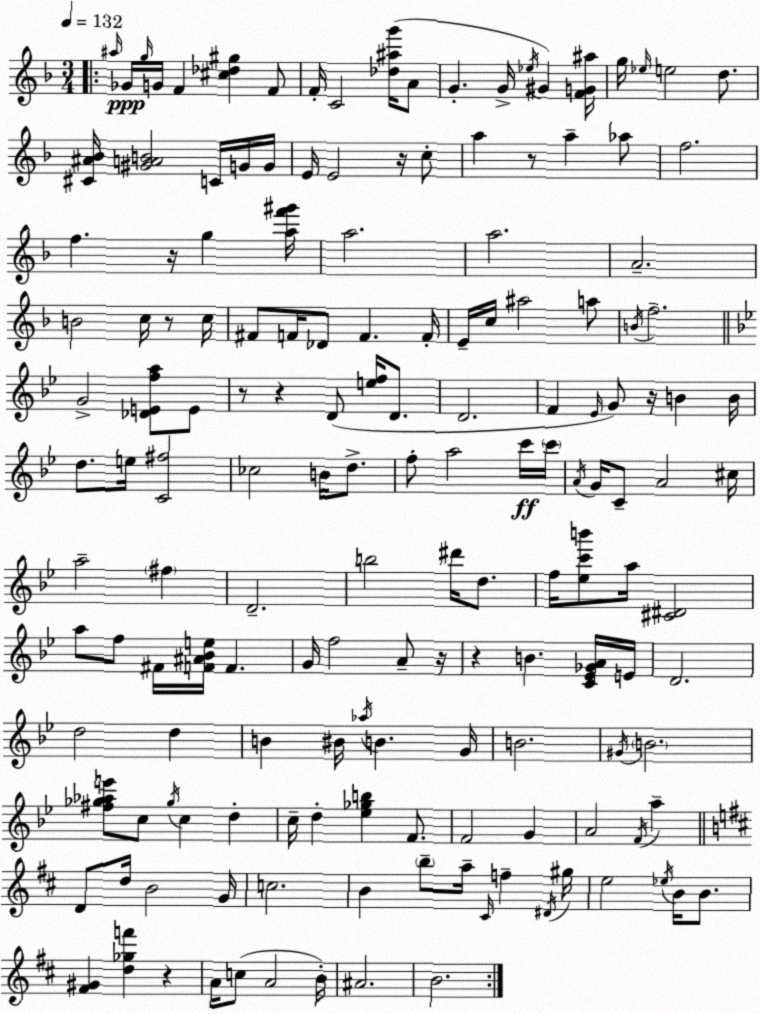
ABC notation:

X:1
T:
M:3/4
L:1/8
Q:1/4=132
K:F
|: {^a/2} !ppp!_G/2 {=g/2} =G/2 F2 [^c_d^g]2 F | .F/2 C4 ([_d^ag']/2 =A | .G3 !accent!G/2 {/_e/2} ^G2) [F=G^a]/2 | g/2 {_e/2} =e4 d3/2 |
[^C^AB]/2 [^G=A=B]4 =C/2 =G/2 =G/2 | E/2 E4 z/2 .c | a2 z !tenuto!a2 _a | f6 |
f3 z/2 g2 [af'^g']/2 | a6 | a6 | !tenuto!A6 |
=B4 c/2 z c/2 | ^F =F/2 _D =F3 .=F/2 | !tenuto!E/2 c/2 ^a4 =a | {/=B/2} !tenuto!f6 ||
K:Bb
!accent!G4 [_D=Efa] =E | z z2 (D [=ef]/2 D3/2 | D6 | F2 {E/2} G) z/2 =B2 =B/2 |
d3/2 =e/2 [C^f]4 | _c4 =B/2 !accent!d3/2 | .f a4 !ff!c'/2 c'/2 | {/A/2} G/2 !tenuto!C A4 ^c/2 |
!tenuto!a4 ^f2 | !tenuto!D6 | =b4 ^d'/2 =d3/2 | f/2 [ec'=b'] a/2 [^C^D]4 |
a f ^F/2 [=F^AB=e]/2 =F3 | G/2 f4 !tenuto!A z/2 | z2 =B3 [CE_GA]/2 =E/2 | D6 |
d4 d2 | =B2 ^B/2 {/_a/2} =B3 G/2 | =B6 | {/^G/2} =B6 |
[^f_g_a=e'] c {/_g/2} c2 .d2 | !tenuto!c/2 .d2 [e_g=b]2 F3/2 | F4 G2 | A4 {/F/2} !tenuto!a2 ||
K:D
D d/2 B4 G/2 | =c6 | B2 !tenuto!b !tenuto!a/2 {C/2} !tenuto!=f2 {/^D/2} ^g/2 | e4 {/_e/2} B/2 B3/2 |
[F^G]2 [d_g=f']2 z2 | A/2 (=c A4 .B/2) | ^A6 | B6 :|